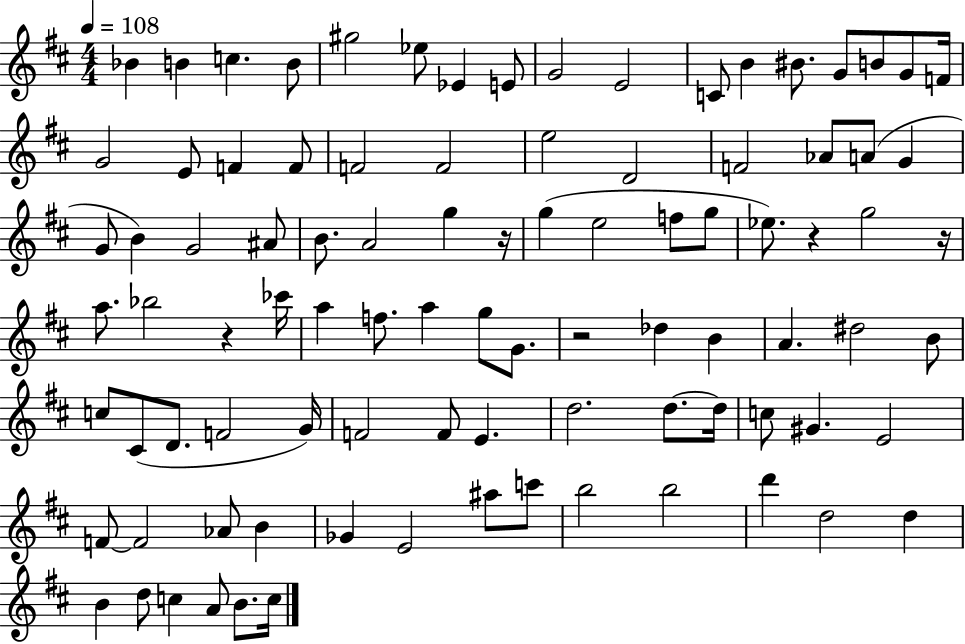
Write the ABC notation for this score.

X:1
T:
M:4/4
L:1/8
Q:1/4=108
K:D
_B2 =B2 =c3 =B | ^g4 _e _E2 =E | G4 E4 | =C B2 ^B3/2 G =B G =F/2 |
G4 E =F2 =F | =F4 =F4 | e4 D4 | =F4 _A (=A G2 |
G B2) G4 ^A | B3/2 A4 g2 z/2 | (g2 e4 =f g | _e3/2) z2 g4 z/2 |
a3/2 _b4 z2 _c'/2 | a2 =f3/2 a2 g G3/2 | z4 _d2 B2 | A3 ^d4 B |
=c (^C D3/2 =F4 G/2) | =F4 =F E3 | d6 d3/2- d/2 | =c ^G3 E4 |
=F- =F4 _A B2 | _G2 E4 ^a =c' | b4 b4 | d'2 d4 d2 |
B2 d =c2 A B3/2 =c/2 |]